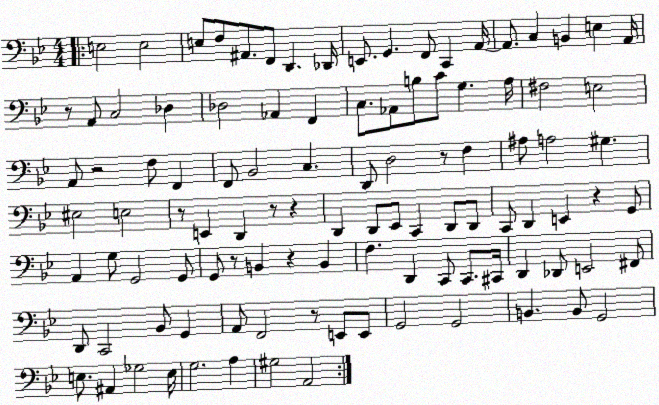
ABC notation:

X:1
T:
M:4/4
L:1/8
K:Bb clef=bass
|: =E,4 =E,4 | =E, F, ^A,,3/2 F,, D,,3 _D,,/2 | =E,,3/2 G,,3 F,, C,,2 A,,/2- | A,,3/2 C,2 =B,,2 =E,2 A,,/2 |
z A,, C,4 _D,2 | _D,4 _A,,2 F,,2 | C,3/2 _A,, =B, C G,3 =A,/2 | ^F,4 =E,4 |
A,, z4 F, F,,2 | F,, B,,4 C,3 | D,, D,4 z F,2 | ^A, =A,4 ^G,3 |
^E,4 =E,4 | z =E,,2 D,,2 z z2 | D,,2 D,, E,, C,,2 D,, D,, | C,, D,,2 =E,,2 z2 G,, |
A,,2 G, G,,4 G,, | G,, z =B,,2 z2 =B,,2 | F,3 D,,2 C,, C,,3/2 ^C,,/2 | D,,2 _D,, =E,,4 ^F,, |
D,, C,,4 B,, G,,2 | A,, F,,4 z =E,, =E,, | G,,4 G,,4 | =B,,3 =B,, G,,4 |
=E,3/2 ^A,,2 _G,4 =E,/2 | G,6 A,2 | ^G,4 A,,4 :|